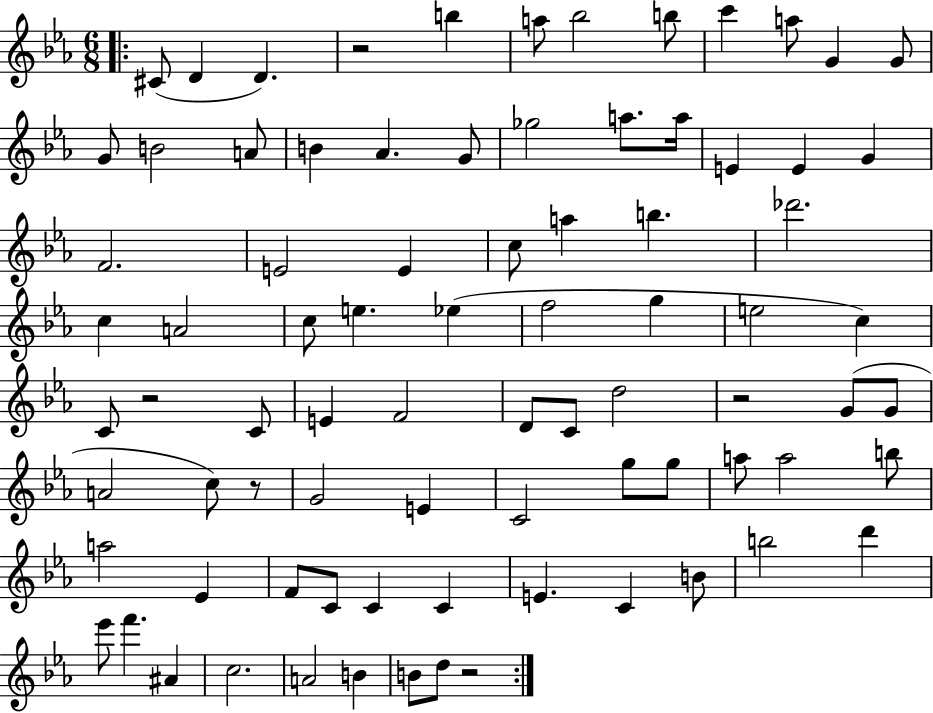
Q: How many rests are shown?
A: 5